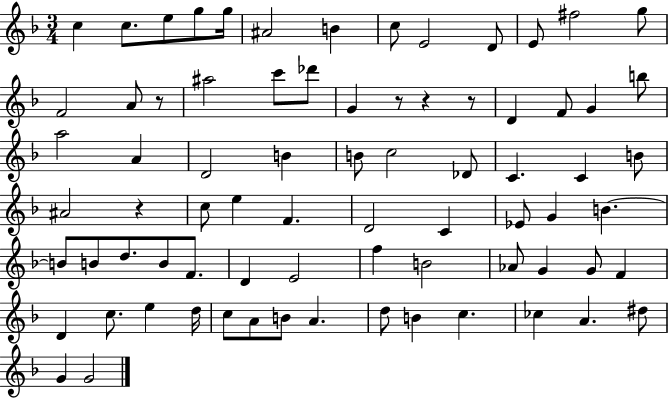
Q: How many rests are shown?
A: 5